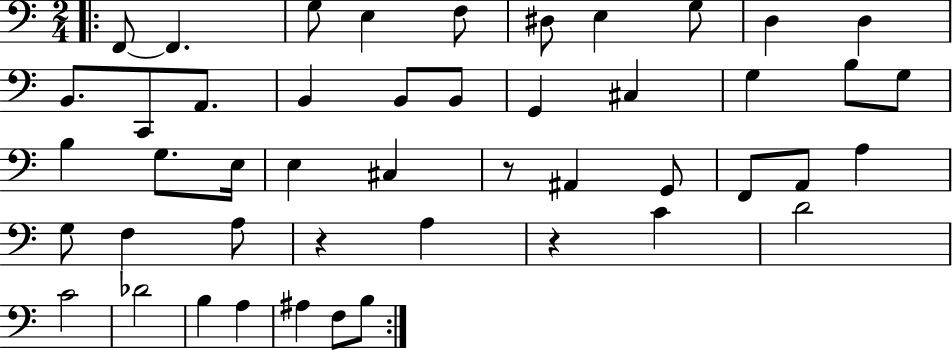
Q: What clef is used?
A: bass